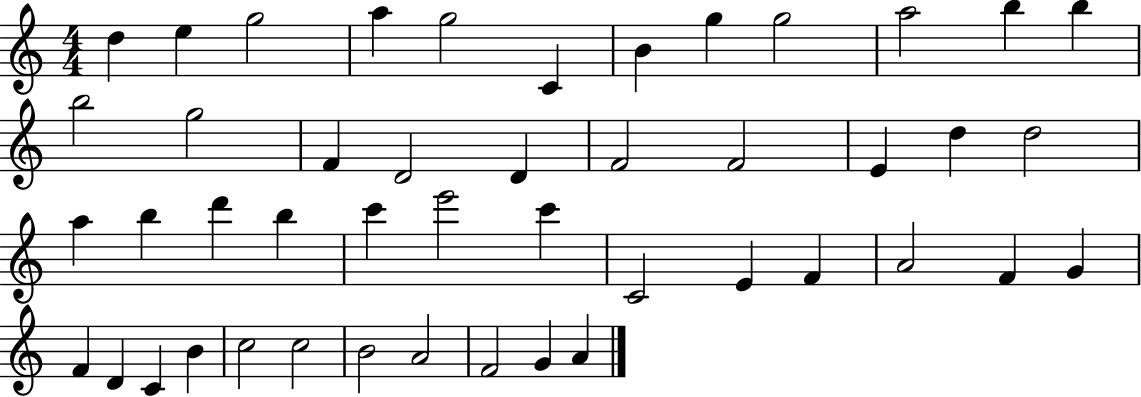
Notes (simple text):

D5/q E5/q G5/h A5/q G5/h C4/q B4/q G5/q G5/h A5/h B5/q B5/q B5/h G5/h F4/q D4/h D4/q F4/h F4/h E4/q D5/q D5/h A5/q B5/q D6/q B5/q C6/q E6/h C6/q C4/h E4/q F4/q A4/h F4/q G4/q F4/q D4/q C4/q B4/q C5/h C5/h B4/h A4/h F4/h G4/q A4/q